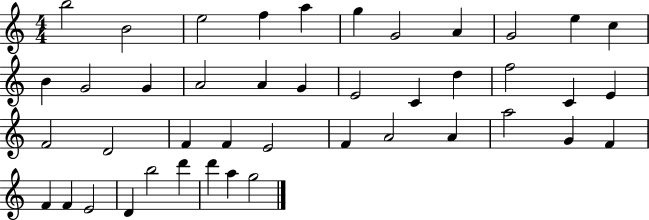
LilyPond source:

{
  \clef treble
  \numericTimeSignature
  \time 4/4
  \key c \major
  b''2 b'2 | e''2 f''4 a''4 | g''4 g'2 a'4 | g'2 e''4 c''4 | \break b'4 g'2 g'4 | a'2 a'4 g'4 | e'2 c'4 d''4 | f''2 c'4 e'4 | \break f'2 d'2 | f'4 f'4 e'2 | f'4 a'2 a'4 | a''2 g'4 f'4 | \break f'4 f'4 e'2 | d'4 b''2 d'''4 | d'''4 a''4 g''2 | \bar "|."
}